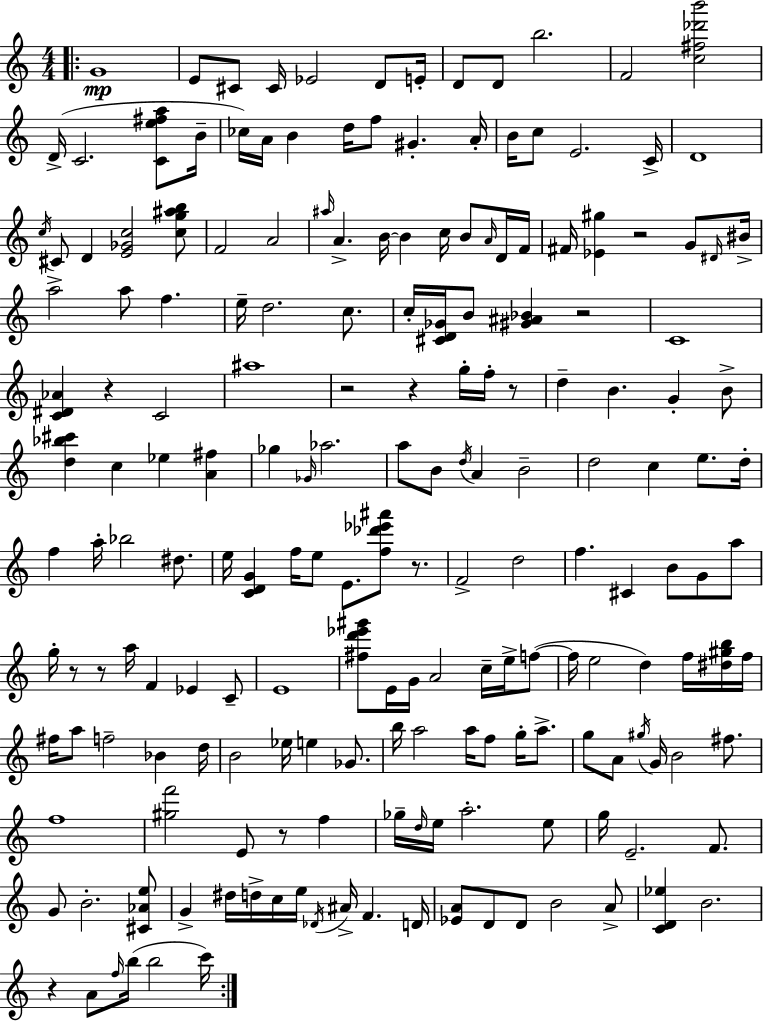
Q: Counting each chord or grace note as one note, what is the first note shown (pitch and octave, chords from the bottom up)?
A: G4